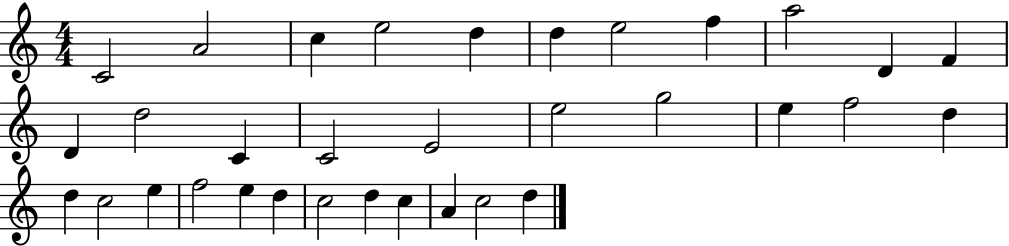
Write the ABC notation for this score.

X:1
T:
M:4/4
L:1/8
K:C
C4 A4 | c2 e4 d2 | d2 e4 f2 | a4 D2 F2 |
D2 d4 C2 | C4 E4 | e4 g4 | e2 f4 d2 |
d2 c4 e2 | f4 e2 d2 | c4 d2 c2 | A2 c4 d2 |]